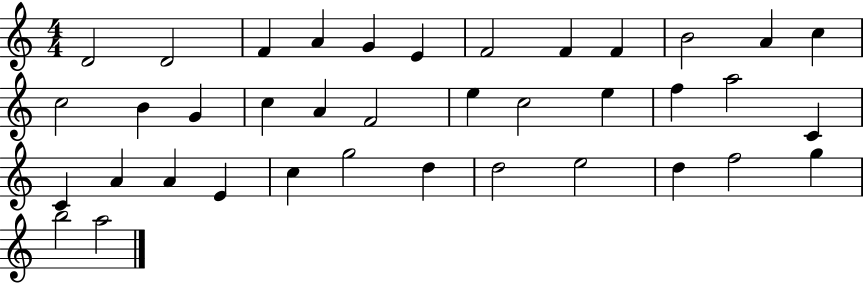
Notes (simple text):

D4/h D4/h F4/q A4/q G4/q E4/q F4/h F4/q F4/q B4/h A4/q C5/q C5/h B4/q G4/q C5/q A4/q F4/h E5/q C5/h E5/q F5/q A5/h C4/q C4/q A4/q A4/q E4/q C5/q G5/h D5/q D5/h E5/h D5/q F5/h G5/q B5/h A5/h